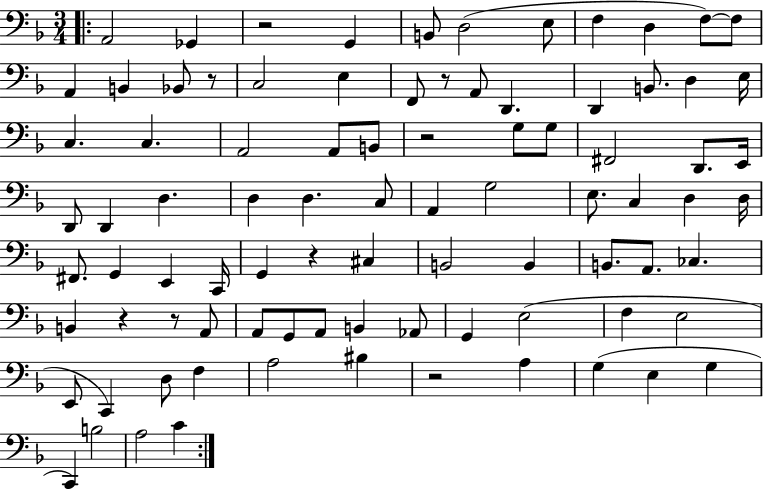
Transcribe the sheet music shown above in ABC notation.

X:1
T:
M:3/4
L:1/8
K:F clef=bass
|: A,,4 _G,,2 | z4 G,,2 | =B,, (D,4 E, | F,2 D,2 F,-) F, |
A,,2 =B,,2 _B,, z | C,4 E,2 | F,, z A,, D,,3 | D,,2 =B,,3/2 D,2 E,/2 |
C,3 C,3 | A,,4 A,, =B,, | z4 G, G, | ^F,,4 D,,3/2 E,,/2 |
D,, D,,2 D,3 | D,2 D,3 C, | A,,2 G,4 | E,3/2 C,2 D,2 D,/2 |
^F,,3/2 G,,2 E,,2 C,,/2 | G,,2 z2 ^C,2 | =B,,4 =B,,2 | =B,,3/2 A,,3/2 _C,3 |
=B,,2 z2 z A,, | A,, G,, A,, =B,,2 _A,, | G,,2 (E,4 | F,2 E,4 |
E,, C,,2) D, F,2 | A,4 ^B,2 | z4 A,2 | (G,2 E,2 G,2 |
C,,2) =B,4 | A,4 C2 :|